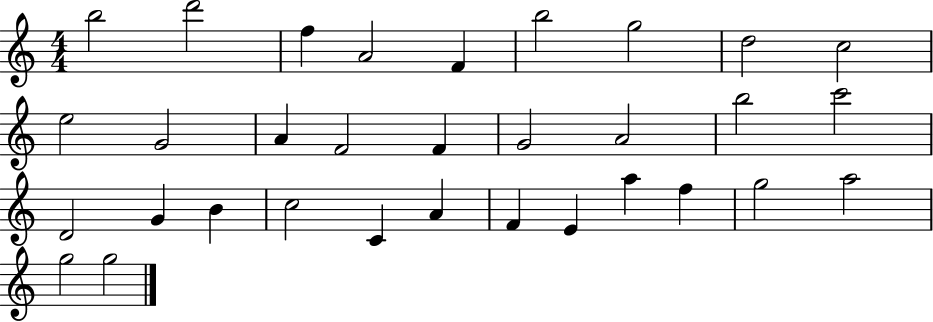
B5/h D6/h F5/q A4/h F4/q B5/h G5/h D5/h C5/h E5/h G4/h A4/q F4/h F4/q G4/h A4/h B5/h C6/h D4/h G4/q B4/q C5/h C4/q A4/q F4/q E4/q A5/q F5/q G5/h A5/h G5/h G5/h